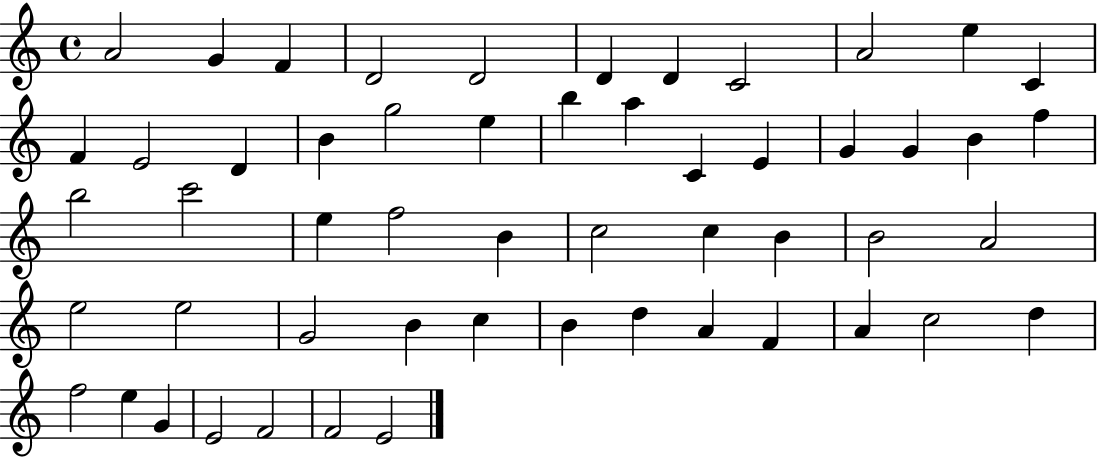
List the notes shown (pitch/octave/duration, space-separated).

A4/h G4/q F4/q D4/h D4/h D4/q D4/q C4/h A4/h E5/q C4/q F4/q E4/h D4/q B4/q G5/h E5/q B5/q A5/q C4/q E4/q G4/q G4/q B4/q F5/q B5/h C6/h E5/q F5/h B4/q C5/h C5/q B4/q B4/h A4/h E5/h E5/h G4/h B4/q C5/q B4/q D5/q A4/q F4/q A4/q C5/h D5/q F5/h E5/q G4/q E4/h F4/h F4/h E4/h